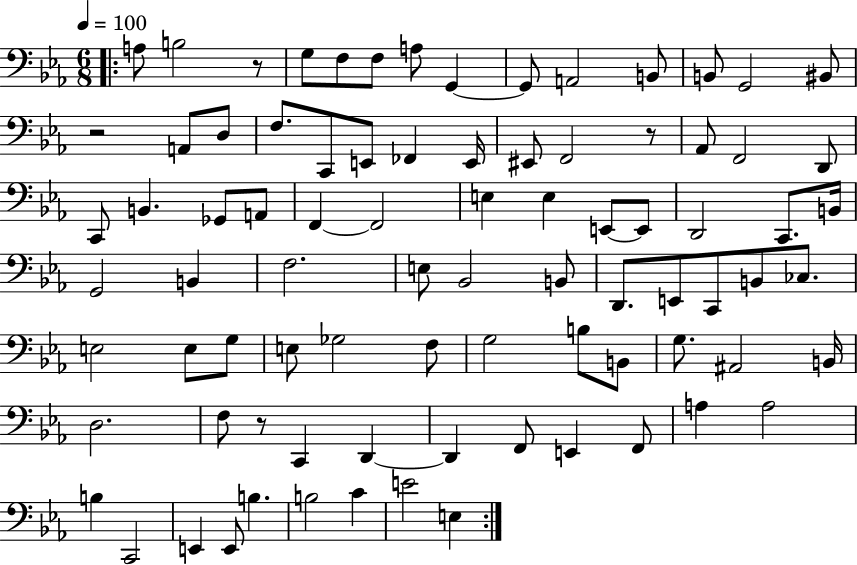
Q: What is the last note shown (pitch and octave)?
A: E3